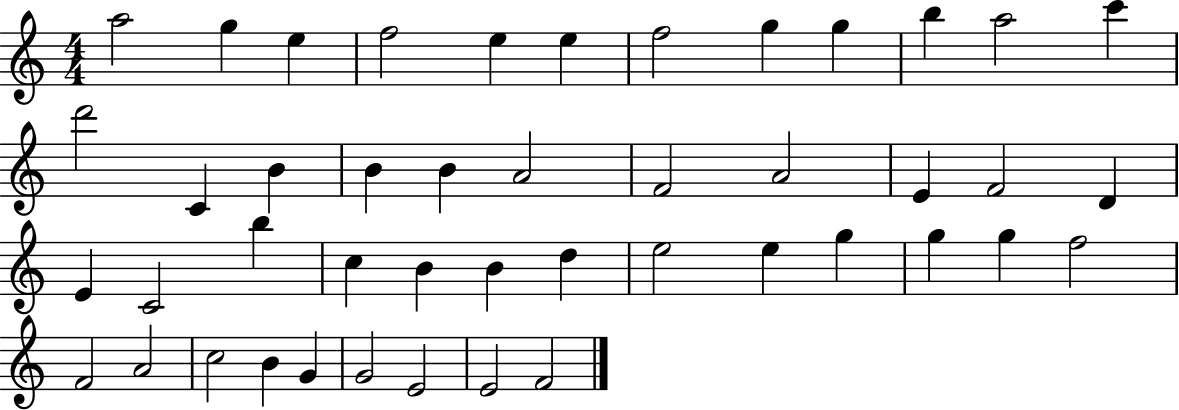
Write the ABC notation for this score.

X:1
T:
M:4/4
L:1/8
K:C
a4 g2 e2 | f4 e2 e2 | f4 g2 g2 | b2 a4 c'2 |
d'4 C2 B2 | B2 B2 A4 | F4 A4 | E2 F4 D2 |
E2 C4 b2 | c2 B2 B2 d2 | e4 e2 g2 | g2 g2 f4 |
F4 A4 | c4 B2 G2 | G4 E4 | E4 F4 |]